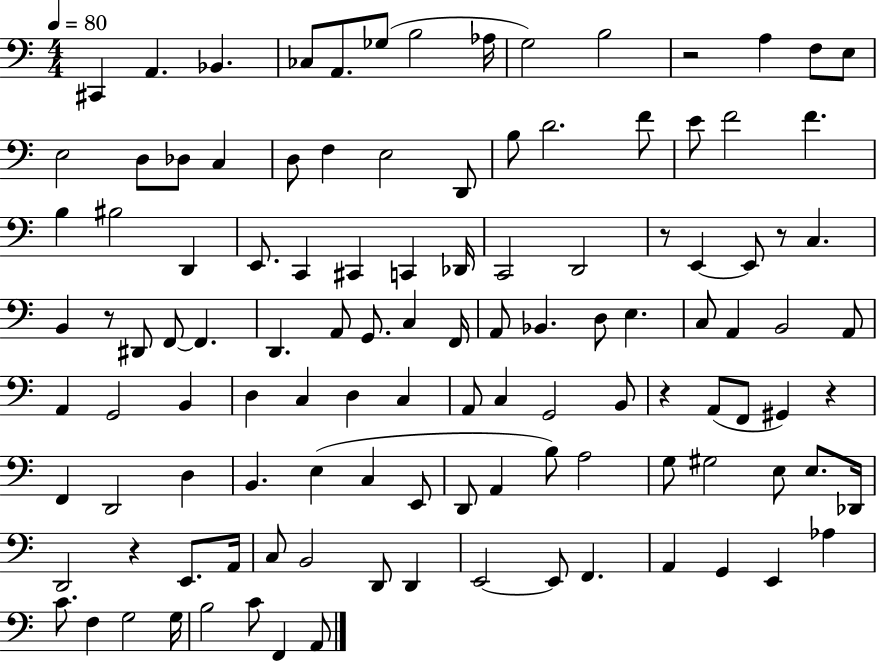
{
  \clef bass
  \numericTimeSignature
  \time 4/4
  \key c \major
  \tempo 4 = 80
  cis,4 a,4. bes,4. | ces8 a,8. ges8( b2 aes16 | g2) b2 | r2 a4 f8 e8 | \break e2 d8 des8 c4 | d8 f4 e2 d,8 | b8 d'2. f'8 | e'8 f'2 f'4. | \break b4 bis2 d,4 | e,8. c,4 cis,4 c,4 des,16 | c,2 d,2 | r8 e,4~ e,8 r8 c4. | \break b,4 r8 dis,8 f,8~ f,4. | d,4. a,8 g,8. c4 f,16 | a,8 bes,4. d8 e4. | c8 a,4 b,2 a,8 | \break a,4 g,2 b,4 | d4 c4 d4 c4 | a,8 c4 g,2 b,8 | r4 a,8( f,8 gis,4) r4 | \break f,4 d,2 d4 | b,4. e4( c4 e,8 | d,8 a,4 b8) a2 | g8 gis2 e8 e8. des,16 | \break d,2 r4 e,8. a,16 | c8 b,2 d,8 d,4 | e,2~ e,8 f,4. | a,4 g,4 e,4 aes4 | \break c'8. f4 g2 g16 | b2 c'8 f,4 a,8 | \bar "|."
}